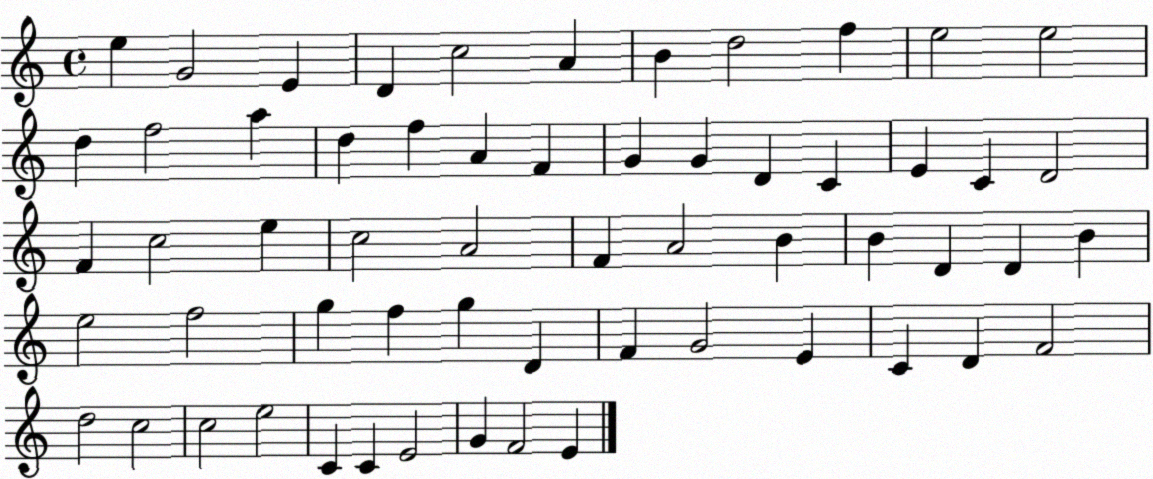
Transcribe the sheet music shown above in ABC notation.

X:1
T:
M:C
L:1/8
K:C
e2 G4 E2 | D2 c4 A2 | B2 d4 f2 | e4 e4 |
d2 f4 a2 | d2 f2 A2 F2 | G2 G2 D2 C2 | E2 C2 D4 |
F2 c4 e2 | c4 A4 | F2 A4 B2 | B2 D2 D2 B2 |
e4 f4 | g2 f2 g2 D2 | F2 G4 E2 | C2 D2 F4 |
d4 c4 | c4 e4 | C2 C2 E4 | G2 F4 E2 |]